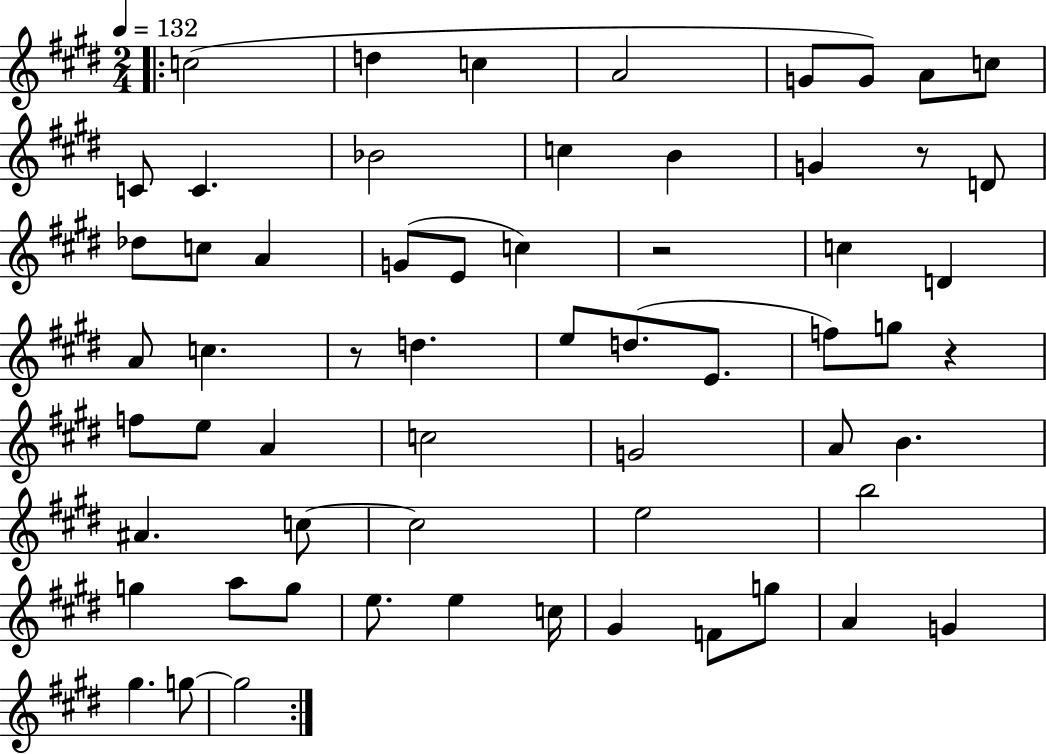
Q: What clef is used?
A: treble